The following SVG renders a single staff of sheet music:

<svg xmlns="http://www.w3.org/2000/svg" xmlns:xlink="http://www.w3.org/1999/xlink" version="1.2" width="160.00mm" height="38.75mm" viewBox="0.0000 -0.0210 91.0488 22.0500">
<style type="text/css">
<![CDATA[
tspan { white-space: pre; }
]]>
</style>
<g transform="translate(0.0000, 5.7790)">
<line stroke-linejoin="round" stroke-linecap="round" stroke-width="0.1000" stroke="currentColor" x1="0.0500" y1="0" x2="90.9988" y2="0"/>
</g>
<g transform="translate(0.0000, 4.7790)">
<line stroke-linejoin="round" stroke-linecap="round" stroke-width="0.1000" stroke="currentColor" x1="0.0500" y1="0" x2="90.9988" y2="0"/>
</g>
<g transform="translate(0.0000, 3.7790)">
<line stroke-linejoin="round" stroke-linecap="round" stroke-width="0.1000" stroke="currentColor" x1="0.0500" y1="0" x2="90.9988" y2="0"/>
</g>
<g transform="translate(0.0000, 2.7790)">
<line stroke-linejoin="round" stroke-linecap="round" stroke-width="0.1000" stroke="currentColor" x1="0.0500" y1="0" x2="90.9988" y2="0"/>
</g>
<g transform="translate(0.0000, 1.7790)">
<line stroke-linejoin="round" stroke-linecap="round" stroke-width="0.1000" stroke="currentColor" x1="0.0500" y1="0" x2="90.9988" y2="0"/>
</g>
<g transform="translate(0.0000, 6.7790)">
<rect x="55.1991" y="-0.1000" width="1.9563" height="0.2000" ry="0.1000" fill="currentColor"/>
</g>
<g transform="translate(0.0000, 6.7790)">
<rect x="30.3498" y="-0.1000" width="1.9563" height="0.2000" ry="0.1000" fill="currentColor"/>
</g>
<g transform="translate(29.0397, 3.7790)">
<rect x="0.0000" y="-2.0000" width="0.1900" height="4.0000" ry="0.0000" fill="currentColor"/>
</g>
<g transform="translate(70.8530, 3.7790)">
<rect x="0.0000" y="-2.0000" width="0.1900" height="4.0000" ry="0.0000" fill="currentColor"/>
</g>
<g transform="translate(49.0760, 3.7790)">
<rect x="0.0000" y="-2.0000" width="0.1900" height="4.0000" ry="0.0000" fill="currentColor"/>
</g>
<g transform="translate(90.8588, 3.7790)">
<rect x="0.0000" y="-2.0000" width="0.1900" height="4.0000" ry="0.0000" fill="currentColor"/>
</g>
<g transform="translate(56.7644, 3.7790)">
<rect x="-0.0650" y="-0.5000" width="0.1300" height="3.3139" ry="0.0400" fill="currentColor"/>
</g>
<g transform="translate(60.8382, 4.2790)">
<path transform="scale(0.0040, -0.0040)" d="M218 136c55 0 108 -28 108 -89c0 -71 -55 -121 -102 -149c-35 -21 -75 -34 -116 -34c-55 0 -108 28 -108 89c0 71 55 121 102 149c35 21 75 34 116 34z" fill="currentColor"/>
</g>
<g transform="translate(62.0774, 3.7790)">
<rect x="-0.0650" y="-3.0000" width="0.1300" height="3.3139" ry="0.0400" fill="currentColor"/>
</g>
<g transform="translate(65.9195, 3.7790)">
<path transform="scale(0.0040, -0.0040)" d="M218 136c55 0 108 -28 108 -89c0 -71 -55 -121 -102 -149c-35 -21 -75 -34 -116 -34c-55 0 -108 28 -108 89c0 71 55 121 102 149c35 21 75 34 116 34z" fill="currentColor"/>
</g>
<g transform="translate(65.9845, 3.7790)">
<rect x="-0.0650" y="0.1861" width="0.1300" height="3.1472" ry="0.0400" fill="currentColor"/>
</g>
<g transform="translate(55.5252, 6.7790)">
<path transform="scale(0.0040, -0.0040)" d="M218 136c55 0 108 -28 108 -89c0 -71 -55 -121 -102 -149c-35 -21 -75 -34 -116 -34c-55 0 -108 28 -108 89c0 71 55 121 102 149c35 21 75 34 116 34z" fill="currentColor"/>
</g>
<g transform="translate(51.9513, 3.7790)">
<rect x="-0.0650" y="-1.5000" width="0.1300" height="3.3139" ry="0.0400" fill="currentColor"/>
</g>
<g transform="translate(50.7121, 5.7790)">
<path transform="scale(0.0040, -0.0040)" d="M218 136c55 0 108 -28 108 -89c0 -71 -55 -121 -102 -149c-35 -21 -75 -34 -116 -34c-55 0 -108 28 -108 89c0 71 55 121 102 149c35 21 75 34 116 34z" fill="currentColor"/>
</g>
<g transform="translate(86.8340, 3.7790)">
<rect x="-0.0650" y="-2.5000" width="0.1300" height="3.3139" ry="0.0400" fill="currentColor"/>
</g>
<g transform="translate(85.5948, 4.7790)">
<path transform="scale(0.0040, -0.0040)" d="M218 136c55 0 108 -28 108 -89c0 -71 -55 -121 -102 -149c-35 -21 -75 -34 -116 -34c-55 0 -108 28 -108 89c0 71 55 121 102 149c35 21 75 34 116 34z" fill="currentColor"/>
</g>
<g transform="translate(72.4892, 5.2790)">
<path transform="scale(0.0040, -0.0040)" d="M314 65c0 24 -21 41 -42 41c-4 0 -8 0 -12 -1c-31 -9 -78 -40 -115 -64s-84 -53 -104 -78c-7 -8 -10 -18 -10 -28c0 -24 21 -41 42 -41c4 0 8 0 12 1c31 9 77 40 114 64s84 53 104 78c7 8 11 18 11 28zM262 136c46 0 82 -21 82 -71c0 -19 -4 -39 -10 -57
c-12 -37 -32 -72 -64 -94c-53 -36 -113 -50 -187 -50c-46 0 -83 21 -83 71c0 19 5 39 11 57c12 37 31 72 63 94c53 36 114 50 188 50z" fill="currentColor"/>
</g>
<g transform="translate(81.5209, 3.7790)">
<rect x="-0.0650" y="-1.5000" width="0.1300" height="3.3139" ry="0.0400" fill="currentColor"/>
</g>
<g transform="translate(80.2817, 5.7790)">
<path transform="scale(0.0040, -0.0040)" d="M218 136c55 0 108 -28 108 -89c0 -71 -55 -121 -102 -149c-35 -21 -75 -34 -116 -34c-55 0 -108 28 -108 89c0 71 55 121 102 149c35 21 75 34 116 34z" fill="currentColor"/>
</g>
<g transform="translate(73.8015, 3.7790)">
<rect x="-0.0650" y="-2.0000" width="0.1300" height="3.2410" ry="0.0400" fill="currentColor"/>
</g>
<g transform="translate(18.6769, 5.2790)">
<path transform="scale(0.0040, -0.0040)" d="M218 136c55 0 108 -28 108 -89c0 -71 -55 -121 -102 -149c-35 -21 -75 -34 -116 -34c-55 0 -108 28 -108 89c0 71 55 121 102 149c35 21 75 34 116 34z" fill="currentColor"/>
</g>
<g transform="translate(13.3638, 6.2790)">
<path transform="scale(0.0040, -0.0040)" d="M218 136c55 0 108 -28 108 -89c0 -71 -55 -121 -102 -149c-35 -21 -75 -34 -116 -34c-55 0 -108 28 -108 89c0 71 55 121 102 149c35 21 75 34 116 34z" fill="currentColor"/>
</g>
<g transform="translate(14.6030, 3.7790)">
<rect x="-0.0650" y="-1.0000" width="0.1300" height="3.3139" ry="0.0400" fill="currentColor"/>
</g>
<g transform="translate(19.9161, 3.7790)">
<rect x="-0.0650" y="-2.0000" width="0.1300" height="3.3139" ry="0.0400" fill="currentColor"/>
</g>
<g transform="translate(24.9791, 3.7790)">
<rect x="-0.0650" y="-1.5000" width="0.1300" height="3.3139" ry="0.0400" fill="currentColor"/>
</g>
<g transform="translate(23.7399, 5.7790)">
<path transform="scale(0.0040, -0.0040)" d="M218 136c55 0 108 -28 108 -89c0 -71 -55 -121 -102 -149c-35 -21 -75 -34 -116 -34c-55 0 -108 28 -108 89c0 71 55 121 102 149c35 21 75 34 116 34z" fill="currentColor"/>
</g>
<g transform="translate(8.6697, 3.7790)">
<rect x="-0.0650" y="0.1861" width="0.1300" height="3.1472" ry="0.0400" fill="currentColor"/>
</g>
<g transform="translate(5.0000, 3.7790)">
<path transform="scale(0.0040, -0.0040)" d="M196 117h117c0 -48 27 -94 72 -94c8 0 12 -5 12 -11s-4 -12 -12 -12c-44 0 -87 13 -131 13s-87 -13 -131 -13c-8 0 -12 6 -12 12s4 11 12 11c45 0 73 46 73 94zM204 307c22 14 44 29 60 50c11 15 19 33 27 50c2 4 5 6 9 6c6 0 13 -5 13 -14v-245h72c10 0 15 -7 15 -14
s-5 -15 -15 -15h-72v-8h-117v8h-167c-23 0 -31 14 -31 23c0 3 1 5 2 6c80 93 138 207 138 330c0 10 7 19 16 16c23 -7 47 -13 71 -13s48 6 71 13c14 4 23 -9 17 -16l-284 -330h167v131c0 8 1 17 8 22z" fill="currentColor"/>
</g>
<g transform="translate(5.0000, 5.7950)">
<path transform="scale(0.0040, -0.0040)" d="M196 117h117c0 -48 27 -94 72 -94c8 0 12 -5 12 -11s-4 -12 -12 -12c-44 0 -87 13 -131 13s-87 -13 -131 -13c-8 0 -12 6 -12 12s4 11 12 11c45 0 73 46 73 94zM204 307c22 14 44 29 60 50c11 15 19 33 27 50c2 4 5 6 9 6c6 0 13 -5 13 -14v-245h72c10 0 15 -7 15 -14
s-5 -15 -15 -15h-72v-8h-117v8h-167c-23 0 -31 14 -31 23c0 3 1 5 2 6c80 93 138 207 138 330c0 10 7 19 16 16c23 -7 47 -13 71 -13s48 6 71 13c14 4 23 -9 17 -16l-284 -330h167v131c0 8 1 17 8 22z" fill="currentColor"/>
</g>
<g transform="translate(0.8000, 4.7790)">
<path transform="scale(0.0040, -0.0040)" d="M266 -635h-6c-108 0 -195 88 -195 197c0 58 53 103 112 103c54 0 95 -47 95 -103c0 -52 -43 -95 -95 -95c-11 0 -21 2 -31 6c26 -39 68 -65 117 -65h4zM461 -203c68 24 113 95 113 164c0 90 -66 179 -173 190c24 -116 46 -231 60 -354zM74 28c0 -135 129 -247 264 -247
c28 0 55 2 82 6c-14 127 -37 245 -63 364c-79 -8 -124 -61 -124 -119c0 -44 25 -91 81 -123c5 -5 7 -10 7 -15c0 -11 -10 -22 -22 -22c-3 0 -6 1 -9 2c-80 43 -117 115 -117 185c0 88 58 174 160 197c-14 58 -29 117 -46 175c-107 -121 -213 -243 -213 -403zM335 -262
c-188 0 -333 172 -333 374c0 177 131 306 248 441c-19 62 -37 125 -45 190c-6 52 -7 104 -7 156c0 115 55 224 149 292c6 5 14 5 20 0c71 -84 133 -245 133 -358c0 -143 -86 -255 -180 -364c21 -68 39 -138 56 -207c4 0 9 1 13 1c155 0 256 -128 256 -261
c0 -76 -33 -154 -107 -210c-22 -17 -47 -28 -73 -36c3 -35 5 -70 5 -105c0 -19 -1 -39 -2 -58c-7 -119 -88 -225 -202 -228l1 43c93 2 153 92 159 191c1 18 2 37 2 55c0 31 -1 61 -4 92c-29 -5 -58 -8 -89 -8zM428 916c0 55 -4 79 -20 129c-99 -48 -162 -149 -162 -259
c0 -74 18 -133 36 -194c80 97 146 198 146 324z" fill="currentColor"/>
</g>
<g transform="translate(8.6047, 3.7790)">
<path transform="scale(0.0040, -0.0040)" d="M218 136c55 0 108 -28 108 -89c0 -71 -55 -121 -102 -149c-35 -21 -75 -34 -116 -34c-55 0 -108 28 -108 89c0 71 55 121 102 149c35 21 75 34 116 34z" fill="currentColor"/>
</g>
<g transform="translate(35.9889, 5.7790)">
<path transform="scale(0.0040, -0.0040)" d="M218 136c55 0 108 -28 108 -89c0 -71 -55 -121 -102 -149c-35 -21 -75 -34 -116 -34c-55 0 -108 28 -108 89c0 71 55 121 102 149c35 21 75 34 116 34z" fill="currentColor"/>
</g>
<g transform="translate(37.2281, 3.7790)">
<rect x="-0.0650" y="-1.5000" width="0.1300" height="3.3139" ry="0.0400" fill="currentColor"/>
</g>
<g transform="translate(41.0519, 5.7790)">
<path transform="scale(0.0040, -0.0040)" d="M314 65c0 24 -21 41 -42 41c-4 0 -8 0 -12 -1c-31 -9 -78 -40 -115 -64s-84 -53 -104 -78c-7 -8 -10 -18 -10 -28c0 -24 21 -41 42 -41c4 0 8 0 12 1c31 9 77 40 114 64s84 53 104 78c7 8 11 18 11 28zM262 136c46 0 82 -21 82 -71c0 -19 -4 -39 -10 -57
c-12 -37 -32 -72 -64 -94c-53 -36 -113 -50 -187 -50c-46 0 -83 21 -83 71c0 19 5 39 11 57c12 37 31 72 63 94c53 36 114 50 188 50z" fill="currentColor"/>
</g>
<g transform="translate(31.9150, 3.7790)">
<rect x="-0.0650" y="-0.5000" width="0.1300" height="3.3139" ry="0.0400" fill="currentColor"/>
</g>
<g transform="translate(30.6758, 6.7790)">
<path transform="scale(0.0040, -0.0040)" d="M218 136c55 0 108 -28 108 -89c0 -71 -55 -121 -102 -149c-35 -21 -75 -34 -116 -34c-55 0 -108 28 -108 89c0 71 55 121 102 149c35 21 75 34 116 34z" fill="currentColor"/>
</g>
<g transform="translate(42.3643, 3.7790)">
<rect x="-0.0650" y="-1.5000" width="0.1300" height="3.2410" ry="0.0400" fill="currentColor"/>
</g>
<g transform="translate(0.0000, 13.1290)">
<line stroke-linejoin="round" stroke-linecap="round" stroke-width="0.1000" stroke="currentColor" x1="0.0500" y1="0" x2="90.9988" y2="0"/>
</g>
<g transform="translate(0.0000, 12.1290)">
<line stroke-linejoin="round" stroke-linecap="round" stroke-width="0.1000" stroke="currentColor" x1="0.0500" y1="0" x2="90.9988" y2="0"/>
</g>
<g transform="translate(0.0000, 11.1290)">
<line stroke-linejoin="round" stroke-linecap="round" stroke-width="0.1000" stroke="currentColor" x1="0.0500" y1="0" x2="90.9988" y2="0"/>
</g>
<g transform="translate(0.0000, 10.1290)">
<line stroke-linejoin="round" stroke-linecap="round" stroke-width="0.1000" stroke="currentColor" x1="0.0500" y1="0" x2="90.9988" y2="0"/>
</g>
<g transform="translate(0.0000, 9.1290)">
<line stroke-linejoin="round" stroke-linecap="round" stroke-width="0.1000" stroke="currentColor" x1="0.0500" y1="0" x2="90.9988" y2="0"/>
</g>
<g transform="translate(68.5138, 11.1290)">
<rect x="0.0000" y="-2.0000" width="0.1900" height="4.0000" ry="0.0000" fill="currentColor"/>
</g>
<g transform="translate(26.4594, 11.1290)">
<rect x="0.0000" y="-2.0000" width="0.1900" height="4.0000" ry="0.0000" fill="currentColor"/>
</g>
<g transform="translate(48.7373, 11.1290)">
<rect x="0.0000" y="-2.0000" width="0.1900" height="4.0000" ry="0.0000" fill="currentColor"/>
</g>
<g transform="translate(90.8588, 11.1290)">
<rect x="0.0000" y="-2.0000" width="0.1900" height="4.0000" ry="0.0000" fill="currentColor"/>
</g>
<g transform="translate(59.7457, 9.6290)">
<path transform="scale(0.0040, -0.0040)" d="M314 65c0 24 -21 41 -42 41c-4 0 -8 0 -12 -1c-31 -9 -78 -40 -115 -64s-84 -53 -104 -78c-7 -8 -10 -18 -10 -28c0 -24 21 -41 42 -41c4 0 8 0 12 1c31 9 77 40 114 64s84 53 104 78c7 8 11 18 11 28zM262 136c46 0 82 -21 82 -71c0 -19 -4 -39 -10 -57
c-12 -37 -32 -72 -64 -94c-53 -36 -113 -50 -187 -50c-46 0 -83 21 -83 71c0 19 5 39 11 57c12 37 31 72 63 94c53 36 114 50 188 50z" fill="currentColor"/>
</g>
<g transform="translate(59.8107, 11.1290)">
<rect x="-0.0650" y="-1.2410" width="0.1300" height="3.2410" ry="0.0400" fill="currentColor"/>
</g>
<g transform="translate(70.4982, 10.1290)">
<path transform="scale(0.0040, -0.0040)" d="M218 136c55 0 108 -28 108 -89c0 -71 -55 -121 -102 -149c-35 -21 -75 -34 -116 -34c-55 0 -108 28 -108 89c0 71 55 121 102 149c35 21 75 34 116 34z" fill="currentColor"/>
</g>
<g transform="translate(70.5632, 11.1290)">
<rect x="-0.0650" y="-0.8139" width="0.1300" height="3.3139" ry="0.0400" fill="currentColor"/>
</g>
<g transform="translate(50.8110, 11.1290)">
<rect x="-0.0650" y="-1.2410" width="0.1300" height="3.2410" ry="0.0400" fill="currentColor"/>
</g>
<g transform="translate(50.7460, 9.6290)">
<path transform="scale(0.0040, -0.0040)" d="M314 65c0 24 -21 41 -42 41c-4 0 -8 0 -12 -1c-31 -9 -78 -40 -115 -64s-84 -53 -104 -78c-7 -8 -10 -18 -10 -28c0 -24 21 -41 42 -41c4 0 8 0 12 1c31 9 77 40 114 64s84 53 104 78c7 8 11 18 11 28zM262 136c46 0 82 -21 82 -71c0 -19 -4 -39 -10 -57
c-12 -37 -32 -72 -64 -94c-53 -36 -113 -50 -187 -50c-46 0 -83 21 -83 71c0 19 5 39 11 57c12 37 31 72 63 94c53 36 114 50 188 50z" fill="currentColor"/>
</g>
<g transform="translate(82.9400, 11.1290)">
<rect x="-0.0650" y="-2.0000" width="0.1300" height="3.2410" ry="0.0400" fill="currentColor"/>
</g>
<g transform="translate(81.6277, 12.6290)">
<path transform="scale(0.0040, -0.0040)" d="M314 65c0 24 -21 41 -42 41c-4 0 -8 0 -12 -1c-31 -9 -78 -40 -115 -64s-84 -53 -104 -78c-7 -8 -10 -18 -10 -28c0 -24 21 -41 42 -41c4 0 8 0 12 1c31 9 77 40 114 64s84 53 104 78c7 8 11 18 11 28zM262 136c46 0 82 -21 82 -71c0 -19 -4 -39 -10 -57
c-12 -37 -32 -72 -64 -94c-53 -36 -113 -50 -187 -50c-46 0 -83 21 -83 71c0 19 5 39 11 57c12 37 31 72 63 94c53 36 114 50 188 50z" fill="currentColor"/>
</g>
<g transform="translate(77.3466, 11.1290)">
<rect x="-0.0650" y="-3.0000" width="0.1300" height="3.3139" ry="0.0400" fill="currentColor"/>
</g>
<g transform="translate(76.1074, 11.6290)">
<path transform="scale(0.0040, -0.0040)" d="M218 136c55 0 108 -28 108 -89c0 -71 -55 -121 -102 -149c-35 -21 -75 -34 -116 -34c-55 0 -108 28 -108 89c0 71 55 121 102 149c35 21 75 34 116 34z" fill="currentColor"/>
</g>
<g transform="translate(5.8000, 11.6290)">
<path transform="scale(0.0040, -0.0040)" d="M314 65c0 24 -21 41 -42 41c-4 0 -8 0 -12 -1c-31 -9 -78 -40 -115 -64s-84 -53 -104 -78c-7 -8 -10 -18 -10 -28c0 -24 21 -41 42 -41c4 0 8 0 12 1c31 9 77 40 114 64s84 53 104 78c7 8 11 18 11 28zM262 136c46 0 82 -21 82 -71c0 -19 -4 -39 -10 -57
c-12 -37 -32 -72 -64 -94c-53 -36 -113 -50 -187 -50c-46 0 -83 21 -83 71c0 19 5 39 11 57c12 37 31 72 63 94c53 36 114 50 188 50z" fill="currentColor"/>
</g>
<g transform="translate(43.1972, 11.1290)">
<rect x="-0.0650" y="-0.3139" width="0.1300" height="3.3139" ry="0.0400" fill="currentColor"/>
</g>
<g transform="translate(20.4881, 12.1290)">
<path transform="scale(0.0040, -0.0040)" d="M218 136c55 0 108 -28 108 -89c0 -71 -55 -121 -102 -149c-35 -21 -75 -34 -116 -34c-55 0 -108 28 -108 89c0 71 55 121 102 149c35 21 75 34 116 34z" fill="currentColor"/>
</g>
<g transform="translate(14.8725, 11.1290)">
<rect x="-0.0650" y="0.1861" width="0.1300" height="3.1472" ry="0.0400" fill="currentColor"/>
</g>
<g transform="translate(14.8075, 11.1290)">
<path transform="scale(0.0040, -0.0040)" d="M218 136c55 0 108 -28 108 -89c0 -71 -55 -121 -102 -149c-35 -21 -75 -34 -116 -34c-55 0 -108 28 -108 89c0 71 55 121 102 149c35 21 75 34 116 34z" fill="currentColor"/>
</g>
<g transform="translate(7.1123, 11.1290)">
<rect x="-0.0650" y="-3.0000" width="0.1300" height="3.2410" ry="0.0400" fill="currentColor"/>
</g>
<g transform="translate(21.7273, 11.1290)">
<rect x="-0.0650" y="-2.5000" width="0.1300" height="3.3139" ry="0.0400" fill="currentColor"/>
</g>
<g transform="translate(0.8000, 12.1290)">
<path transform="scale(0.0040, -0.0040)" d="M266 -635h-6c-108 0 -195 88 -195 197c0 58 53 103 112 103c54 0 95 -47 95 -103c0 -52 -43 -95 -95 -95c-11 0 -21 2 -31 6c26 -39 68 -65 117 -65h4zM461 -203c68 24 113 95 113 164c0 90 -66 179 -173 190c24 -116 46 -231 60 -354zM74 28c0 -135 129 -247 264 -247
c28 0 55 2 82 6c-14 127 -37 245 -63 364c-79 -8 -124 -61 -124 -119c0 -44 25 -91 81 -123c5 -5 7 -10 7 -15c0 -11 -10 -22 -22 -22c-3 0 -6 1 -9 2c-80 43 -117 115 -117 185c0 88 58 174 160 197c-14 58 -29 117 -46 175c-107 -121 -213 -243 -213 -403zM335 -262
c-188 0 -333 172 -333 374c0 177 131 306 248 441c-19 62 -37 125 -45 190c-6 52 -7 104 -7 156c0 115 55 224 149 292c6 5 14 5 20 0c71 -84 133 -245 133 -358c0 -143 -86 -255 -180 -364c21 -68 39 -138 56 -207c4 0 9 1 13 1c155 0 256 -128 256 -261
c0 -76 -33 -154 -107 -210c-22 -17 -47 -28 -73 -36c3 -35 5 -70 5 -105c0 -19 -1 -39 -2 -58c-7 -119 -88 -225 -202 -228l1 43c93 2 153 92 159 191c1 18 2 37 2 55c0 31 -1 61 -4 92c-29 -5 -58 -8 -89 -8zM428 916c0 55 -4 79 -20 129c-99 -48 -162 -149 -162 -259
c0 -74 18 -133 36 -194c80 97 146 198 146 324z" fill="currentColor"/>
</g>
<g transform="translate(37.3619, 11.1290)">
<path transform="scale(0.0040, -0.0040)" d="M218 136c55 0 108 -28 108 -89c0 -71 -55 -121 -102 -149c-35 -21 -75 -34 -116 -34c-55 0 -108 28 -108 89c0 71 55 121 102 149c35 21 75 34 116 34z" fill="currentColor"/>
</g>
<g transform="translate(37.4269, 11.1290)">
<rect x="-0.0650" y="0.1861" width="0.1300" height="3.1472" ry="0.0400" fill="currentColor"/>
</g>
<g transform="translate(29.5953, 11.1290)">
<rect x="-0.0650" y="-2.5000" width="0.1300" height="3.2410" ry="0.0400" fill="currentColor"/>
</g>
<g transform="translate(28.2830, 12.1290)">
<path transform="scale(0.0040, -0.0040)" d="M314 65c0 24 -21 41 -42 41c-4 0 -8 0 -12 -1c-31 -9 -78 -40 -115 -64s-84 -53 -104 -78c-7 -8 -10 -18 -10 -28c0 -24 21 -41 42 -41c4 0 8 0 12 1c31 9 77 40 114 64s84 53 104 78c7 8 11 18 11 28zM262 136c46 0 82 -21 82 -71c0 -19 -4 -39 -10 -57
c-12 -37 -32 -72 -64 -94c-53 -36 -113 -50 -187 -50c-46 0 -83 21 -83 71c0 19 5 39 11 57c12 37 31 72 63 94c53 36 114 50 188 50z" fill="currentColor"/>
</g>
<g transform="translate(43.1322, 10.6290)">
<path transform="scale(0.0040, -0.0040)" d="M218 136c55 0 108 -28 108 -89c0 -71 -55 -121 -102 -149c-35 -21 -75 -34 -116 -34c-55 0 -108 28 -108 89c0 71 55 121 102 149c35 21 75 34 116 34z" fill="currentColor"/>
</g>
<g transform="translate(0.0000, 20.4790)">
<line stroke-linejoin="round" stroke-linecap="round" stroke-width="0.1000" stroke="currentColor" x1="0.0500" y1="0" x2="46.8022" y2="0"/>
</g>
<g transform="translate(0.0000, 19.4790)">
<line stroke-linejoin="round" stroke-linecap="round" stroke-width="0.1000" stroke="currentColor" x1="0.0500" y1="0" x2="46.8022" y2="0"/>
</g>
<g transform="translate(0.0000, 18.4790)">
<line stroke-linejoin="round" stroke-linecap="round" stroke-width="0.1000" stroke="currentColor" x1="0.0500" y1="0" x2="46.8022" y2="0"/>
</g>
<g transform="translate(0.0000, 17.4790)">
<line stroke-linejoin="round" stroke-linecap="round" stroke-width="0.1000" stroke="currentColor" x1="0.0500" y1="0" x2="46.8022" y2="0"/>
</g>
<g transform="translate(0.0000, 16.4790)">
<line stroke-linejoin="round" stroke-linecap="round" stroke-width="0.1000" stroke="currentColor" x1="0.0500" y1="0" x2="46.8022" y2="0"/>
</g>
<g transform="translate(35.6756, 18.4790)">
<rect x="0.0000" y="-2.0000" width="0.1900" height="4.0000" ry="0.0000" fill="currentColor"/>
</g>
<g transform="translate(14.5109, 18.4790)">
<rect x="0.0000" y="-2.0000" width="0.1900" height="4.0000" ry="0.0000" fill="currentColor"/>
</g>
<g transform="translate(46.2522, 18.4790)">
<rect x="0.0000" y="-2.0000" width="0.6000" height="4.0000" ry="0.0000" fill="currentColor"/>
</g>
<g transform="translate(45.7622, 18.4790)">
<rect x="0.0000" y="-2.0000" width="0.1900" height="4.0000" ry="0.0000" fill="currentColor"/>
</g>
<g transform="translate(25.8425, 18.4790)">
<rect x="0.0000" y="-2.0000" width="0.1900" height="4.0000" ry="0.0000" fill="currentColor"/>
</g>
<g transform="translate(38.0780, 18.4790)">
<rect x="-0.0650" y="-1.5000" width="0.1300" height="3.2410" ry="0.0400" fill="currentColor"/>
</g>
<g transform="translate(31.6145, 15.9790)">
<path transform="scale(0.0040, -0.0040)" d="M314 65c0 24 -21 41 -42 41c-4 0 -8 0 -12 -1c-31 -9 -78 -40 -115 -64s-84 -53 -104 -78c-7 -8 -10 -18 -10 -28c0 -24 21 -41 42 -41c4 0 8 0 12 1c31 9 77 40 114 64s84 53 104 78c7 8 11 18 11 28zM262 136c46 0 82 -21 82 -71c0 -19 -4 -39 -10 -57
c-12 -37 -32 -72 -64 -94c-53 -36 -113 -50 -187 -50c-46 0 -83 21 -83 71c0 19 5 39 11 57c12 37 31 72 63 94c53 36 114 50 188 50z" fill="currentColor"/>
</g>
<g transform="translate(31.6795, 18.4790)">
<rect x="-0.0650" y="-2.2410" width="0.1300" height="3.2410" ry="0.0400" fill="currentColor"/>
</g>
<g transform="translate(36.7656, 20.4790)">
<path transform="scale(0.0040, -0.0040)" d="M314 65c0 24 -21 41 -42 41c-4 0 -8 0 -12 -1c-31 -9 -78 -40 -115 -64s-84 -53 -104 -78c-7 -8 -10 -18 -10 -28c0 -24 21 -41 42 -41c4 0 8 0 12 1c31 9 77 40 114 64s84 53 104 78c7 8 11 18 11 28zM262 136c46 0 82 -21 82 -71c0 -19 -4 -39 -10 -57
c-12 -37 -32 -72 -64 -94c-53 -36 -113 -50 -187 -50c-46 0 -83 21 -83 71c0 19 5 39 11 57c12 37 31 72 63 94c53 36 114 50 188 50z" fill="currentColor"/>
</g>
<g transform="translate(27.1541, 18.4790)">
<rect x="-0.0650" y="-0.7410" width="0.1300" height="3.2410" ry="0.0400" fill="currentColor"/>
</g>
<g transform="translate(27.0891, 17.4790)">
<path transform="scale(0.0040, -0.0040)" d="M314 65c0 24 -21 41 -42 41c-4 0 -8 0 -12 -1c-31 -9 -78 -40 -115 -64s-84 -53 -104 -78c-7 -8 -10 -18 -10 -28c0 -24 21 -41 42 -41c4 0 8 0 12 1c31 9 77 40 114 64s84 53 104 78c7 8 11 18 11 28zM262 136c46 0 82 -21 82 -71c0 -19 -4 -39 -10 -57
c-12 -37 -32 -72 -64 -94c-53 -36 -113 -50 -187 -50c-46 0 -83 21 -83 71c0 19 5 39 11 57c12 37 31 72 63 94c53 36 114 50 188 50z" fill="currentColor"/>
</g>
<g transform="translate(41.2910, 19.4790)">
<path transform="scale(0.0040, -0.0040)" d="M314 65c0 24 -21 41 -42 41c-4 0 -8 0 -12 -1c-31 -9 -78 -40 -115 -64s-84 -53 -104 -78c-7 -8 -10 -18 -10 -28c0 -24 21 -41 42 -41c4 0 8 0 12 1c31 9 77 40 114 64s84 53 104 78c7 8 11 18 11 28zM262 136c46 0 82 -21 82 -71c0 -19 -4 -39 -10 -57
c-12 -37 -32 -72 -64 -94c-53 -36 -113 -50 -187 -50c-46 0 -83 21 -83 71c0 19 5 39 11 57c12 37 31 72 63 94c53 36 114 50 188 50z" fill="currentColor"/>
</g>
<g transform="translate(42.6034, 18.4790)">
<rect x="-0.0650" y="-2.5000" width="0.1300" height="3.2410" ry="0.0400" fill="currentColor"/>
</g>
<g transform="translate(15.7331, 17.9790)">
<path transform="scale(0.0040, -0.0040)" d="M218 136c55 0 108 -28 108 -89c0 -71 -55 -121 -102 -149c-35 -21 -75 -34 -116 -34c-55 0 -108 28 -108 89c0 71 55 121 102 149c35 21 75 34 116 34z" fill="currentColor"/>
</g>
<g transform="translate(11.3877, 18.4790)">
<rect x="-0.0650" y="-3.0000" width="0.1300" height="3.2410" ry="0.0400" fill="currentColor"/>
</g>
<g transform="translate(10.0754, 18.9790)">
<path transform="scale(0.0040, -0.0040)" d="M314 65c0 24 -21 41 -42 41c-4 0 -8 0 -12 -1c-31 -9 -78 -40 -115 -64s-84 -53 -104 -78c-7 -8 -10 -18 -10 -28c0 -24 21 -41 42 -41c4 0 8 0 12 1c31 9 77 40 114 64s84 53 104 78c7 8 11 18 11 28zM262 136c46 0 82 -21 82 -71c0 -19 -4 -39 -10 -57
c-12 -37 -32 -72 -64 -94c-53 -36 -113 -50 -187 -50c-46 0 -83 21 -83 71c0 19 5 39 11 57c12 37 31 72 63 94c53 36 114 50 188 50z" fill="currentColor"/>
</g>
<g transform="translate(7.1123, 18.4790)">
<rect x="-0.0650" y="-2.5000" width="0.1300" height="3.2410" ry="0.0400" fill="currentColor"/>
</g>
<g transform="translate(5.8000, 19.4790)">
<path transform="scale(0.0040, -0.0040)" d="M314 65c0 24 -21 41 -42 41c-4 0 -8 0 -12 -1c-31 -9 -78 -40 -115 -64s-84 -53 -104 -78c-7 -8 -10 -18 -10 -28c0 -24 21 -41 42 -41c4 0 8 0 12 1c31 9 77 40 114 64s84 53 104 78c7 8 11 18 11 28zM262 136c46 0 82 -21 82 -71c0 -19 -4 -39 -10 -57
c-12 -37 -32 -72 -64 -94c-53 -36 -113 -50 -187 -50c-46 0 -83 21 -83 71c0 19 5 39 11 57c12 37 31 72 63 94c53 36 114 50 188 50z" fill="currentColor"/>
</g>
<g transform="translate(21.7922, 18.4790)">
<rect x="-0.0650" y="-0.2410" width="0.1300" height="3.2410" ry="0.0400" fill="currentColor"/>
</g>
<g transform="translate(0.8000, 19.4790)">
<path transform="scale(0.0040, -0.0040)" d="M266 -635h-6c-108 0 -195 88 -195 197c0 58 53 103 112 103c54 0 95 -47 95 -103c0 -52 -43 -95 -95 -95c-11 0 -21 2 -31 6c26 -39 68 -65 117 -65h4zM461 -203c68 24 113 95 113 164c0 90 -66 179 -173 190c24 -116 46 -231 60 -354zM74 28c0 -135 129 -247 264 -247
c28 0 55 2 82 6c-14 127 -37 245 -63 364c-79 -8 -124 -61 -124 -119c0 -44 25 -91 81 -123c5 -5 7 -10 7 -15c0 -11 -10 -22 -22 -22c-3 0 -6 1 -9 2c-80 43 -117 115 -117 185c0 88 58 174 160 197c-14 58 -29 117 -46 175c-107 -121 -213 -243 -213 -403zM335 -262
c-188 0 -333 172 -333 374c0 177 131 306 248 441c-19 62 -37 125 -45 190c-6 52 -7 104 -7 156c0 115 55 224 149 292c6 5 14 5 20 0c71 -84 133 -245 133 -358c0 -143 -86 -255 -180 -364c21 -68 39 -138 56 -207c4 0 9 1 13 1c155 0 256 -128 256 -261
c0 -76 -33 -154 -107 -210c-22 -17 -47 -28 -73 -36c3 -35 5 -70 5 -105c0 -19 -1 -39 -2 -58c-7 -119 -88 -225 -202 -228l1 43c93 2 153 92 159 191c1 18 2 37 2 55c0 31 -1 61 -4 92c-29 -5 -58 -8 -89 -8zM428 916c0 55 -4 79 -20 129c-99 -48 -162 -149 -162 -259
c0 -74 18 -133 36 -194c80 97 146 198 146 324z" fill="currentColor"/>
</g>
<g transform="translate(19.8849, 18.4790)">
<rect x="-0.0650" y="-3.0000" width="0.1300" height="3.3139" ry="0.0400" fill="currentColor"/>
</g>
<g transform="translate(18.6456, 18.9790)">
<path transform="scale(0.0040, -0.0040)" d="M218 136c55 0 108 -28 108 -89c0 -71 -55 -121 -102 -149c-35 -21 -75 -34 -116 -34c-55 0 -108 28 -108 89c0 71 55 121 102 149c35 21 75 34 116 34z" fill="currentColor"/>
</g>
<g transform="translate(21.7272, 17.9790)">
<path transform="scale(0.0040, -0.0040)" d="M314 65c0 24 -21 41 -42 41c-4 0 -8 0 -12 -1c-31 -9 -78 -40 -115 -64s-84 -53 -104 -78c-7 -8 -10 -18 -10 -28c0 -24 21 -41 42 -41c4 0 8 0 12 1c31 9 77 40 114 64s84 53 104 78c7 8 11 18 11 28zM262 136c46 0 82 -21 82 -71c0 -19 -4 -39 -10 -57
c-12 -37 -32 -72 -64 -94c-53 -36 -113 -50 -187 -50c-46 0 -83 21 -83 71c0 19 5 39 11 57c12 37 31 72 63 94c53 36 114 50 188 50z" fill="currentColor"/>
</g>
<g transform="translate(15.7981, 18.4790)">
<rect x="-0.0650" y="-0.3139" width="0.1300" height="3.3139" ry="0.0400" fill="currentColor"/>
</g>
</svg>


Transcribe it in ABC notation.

X:1
T:
M:4/4
L:1/8
K:C
B2 D2 F2 E2 | C2 E2 E4 | E2 C2 A2 B2 | F4 E2 G2 |
A4 B2 G2 | G4 B2 c2 | e4 e4 | d2 A2 F4 |
G4 A4 | c2 A2 c4 | d4 g4 | E4 G4 |]